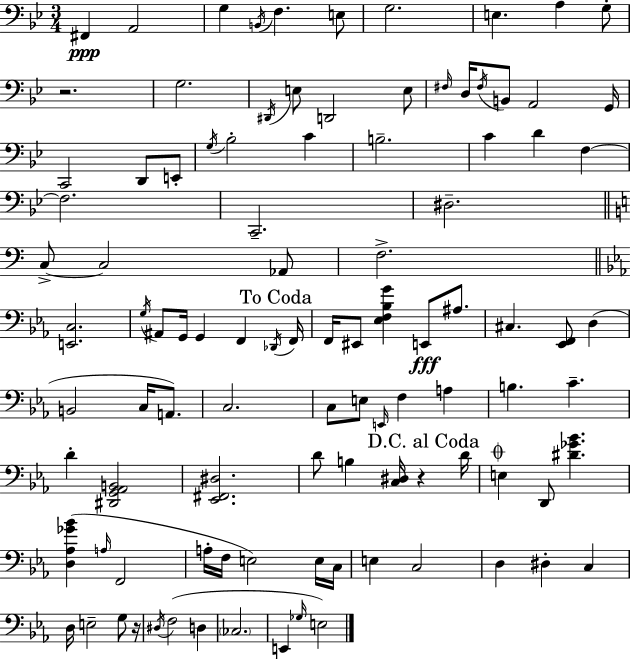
F#2/q A2/h G3/q {B2/s} F3/q. E3/e G3/h. E3/q. A3/q G3/e R/h. G3/h. {D#2/s} E3/e D2/h E3/e {F#3/s} D3/s {F#3/s} B2/e A2/h G2/s C2/h D2/e E2/e {G3/s} Bb3/h C4/q B3/h. C4/q D4/q F3/q F3/h. C2/h. D#3/h. C3/e C3/h Ab2/e F3/h. [E2,C3]/h. {G3/s} A#2/e G2/s G2/q F2/q {Db2/s} F2/s F2/s E#2/e [Eb3,F3,Bb3,G4]/q E2/e A#3/e. C#3/q. [Eb2,F2]/e D3/q B2/h C3/s A2/e. C3/h. C3/e E3/e {E2/s} F3/q A3/q B3/q. C4/q. D4/q [D#2,G2,Ab2,B2]/h [Eb2,F#2,D#3]/h. D4/e B3/q [C3,D#3]/s R/q D4/s E3/q D2/e [D#4,Gb4,Bb4]/q. [D3,Ab3,Gb4,Bb4]/q {A3/s} F2/h A3/s F3/s E3/h E3/s C3/s E3/q C3/h D3/q D#3/q C3/q D3/s E3/h G3/e R/s {D#3/s} F3/h D3/q Cb3/h. E2/q {Gb3/s} E3/h